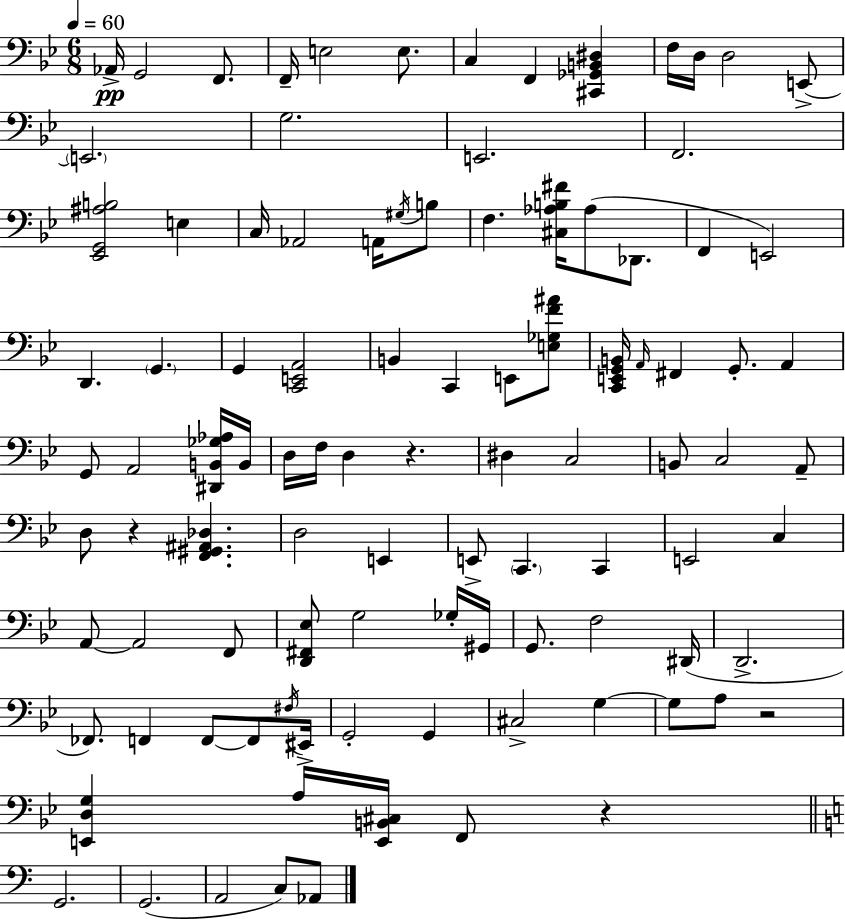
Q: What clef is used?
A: bass